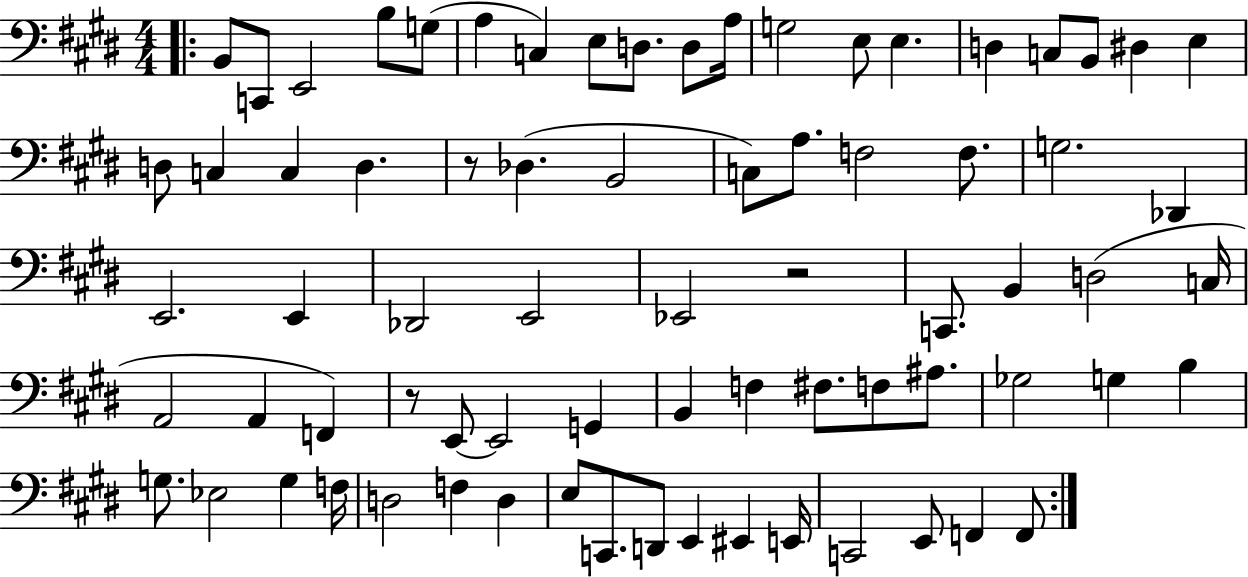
B2/e C2/e E2/h B3/e G3/e A3/q C3/q E3/e D3/e. D3/e A3/s G3/h E3/e E3/q. D3/q C3/e B2/e D#3/q E3/q D3/e C3/q C3/q D3/q. R/e Db3/q. B2/h C3/e A3/e. F3/h F3/e. G3/h. Db2/q E2/h. E2/q Db2/h E2/h Eb2/h R/h C2/e. B2/q D3/h C3/s A2/h A2/q F2/q R/e E2/e E2/h G2/q B2/q F3/q F#3/e. F3/e A#3/e. Gb3/h G3/q B3/q G3/e. Eb3/h G3/q F3/s D3/h F3/q D3/q E3/e C2/e. D2/e E2/q E#2/q E2/s C2/h E2/e F2/q F2/e